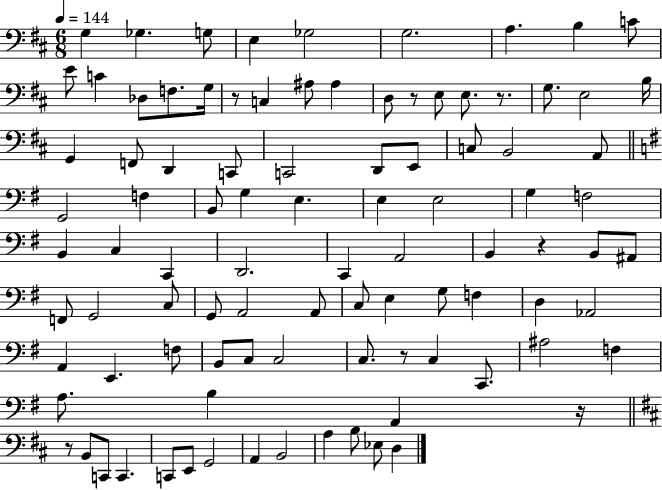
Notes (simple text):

G3/q Gb3/q. G3/e E3/q Gb3/h G3/h. A3/q. B3/q C4/e E4/e C4/q Db3/e F3/e. G3/s R/e C3/q A#3/e A#3/q D3/e R/e E3/e E3/e. R/e. G3/e. E3/h B3/s G2/q F2/e D2/q C2/e C2/h D2/e E2/e C3/e B2/h A2/e G2/h F3/q B2/e G3/q E3/q. E3/q E3/h G3/q F3/h B2/q C3/q C2/q D2/h. C2/q A2/h B2/q R/q B2/e A#2/e F2/e G2/h C3/e G2/e A2/h A2/e C3/e E3/q G3/e F3/q D3/q Ab2/h A2/q E2/q. F3/e B2/e C3/e C3/h C3/e. R/e C3/q C2/e. A#3/h F3/q A3/e. B3/q A2/q R/s R/e B2/e C2/e C2/q. C2/e E2/e G2/h A2/q B2/h A3/q B3/e Eb3/e D3/q